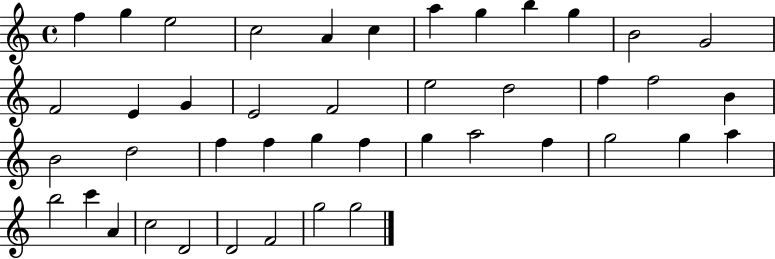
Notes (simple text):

F5/q G5/q E5/h C5/h A4/q C5/q A5/q G5/q B5/q G5/q B4/h G4/h F4/h E4/q G4/q E4/h F4/h E5/h D5/h F5/q F5/h B4/q B4/h D5/h F5/q F5/q G5/q F5/q G5/q A5/h F5/q G5/h G5/q A5/q B5/h C6/q A4/q C5/h D4/h D4/h F4/h G5/h G5/h